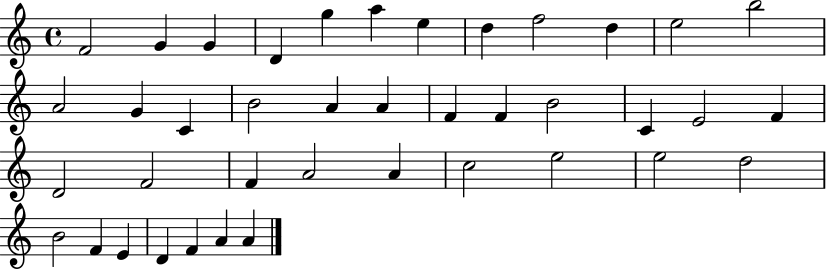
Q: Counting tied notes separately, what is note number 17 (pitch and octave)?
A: A4